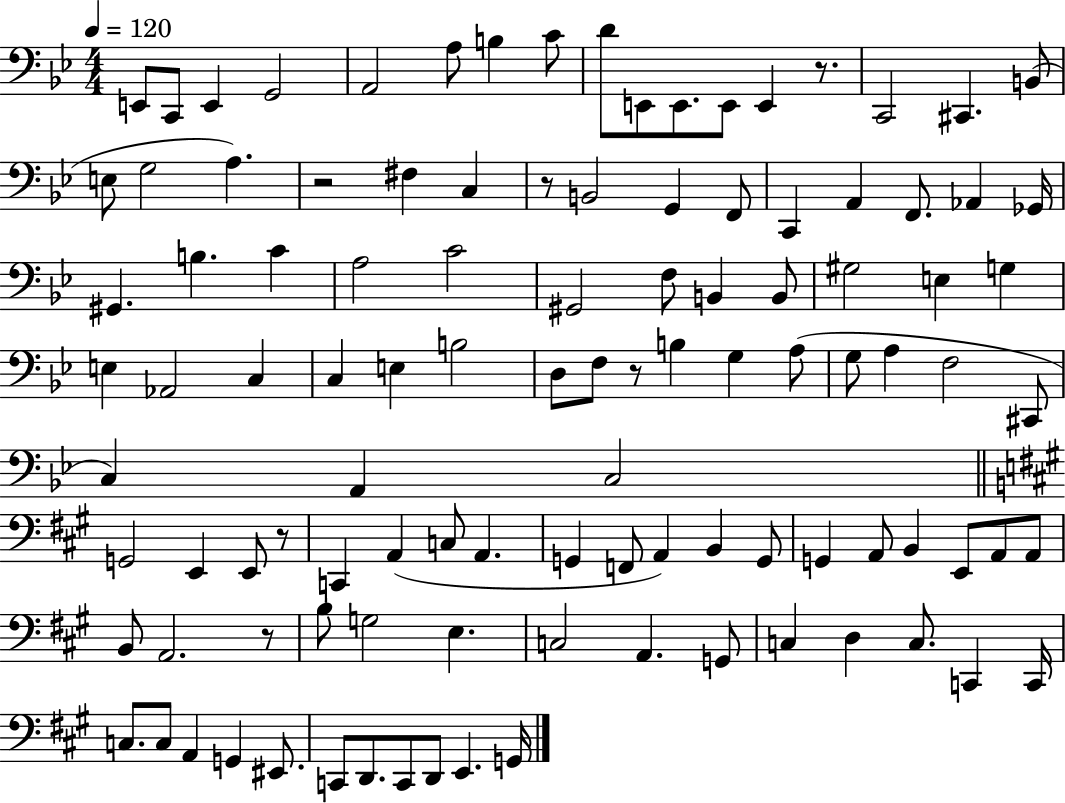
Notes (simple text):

E2/e C2/e E2/q G2/h A2/h A3/e B3/q C4/e D4/e E2/e E2/e. E2/e E2/q R/e. C2/h C#2/q. B2/e E3/e G3/h A3/q. R/h F#3/q C3/q R/e B2/h G2/q F2/e C2/q A2/q F2/e. Ab2/q Gb2/s G#2/q. B3/q. C4/q A3/h C4/h G#2/h F3/e B2/q B2/e G#3/h E3/q G3/q E3/q Ab2/h C3/q C3/q E3/q B3/h D3/e F3/e R/e B3/q G3/q A3/e G3/e A3/q F3/h C#2/e C3/q A2/q C3/h G2/h E2/q E2/e R/e C2/q A2/q C3/e A2/q. G2/q F2/e A2/q B2/q G2/e G2/q A2/e B2/q E2/e A2/e A2/e B2/e A2/h. R/e B3/e G3/h E3/q. C3/h A2/q. G2/e C3/q D3/q C3/e. C2/q C2/s C3/e. C3/e A2/q G2/q E#2/e. C2/e D2/e. C2/e D2/e E2/q. G2/s